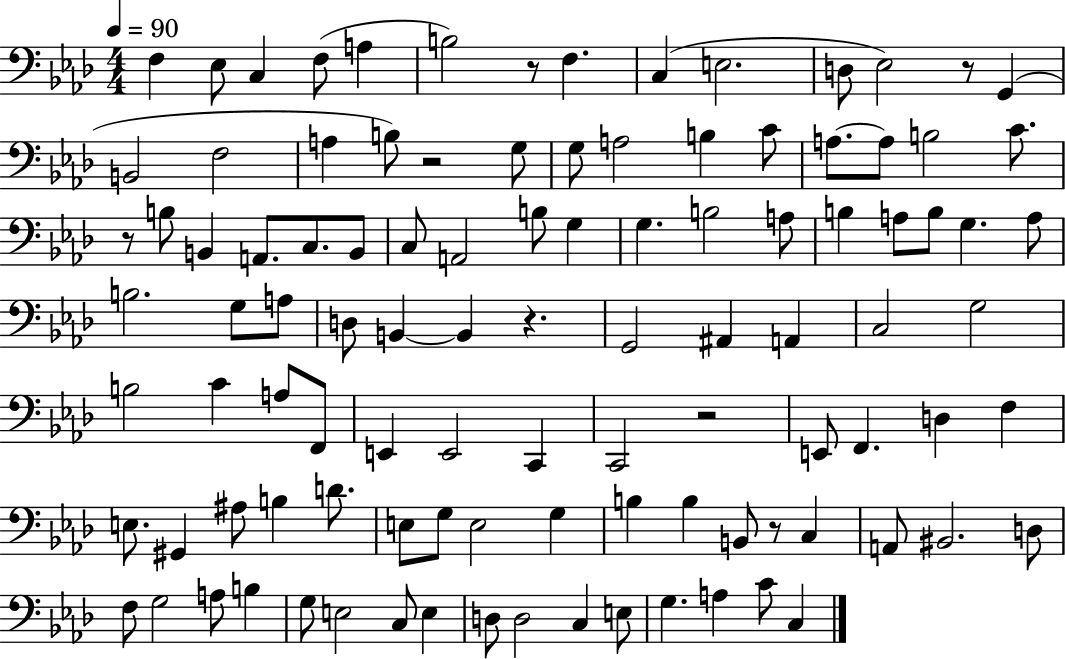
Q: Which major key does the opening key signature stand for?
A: Ab major